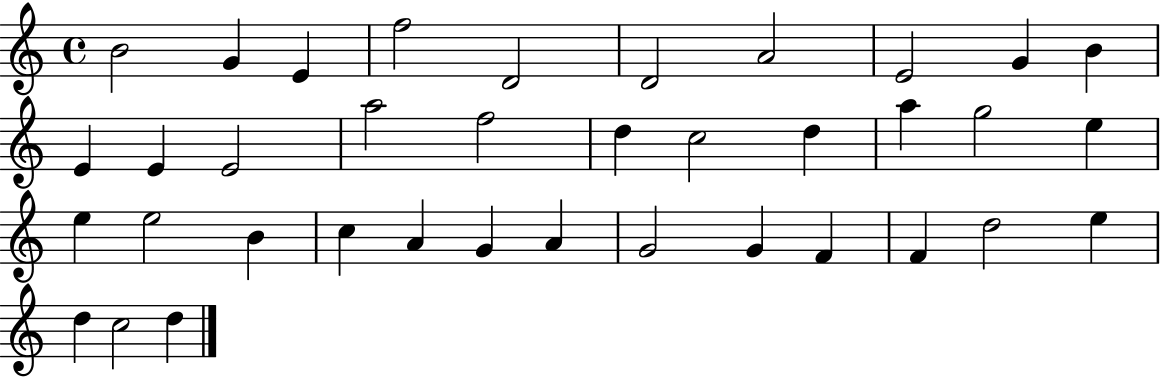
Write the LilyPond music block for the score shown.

{
  \clef treble
  \time 4/4
  \defaultTimeSignature
  \key c \major
  b'2 g'4 e'4 | f''2 d'2 | d'2 a'2 | e'2 g'4 b'4 | \break e'4 e'4 e'2 | a''2 f''2 | d''4 c''2 d''4 | a''4 g''2 e''4 | \break e''4 e''2 b'4 | c''4 a'4 g'4 a'4 | g'2 g'4 f'4 | f'4 d''2 e''4 | \break d''4 c''2 d''4 | \bar "|."
}